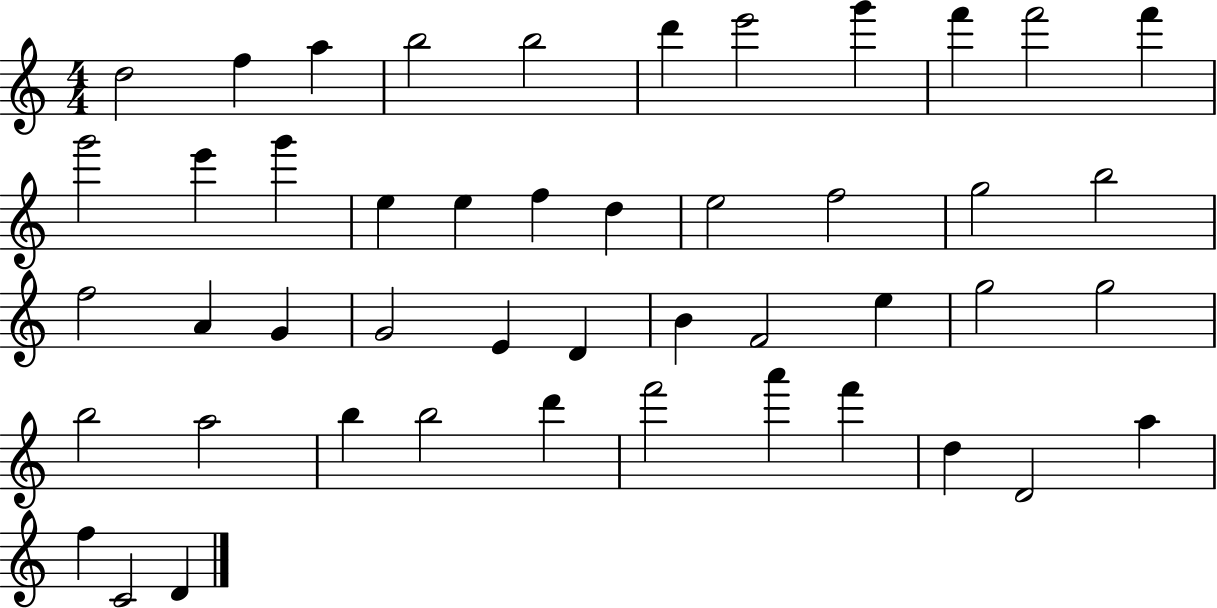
X:1
T:
M:4/4
L:1/8
K:C
d4 f2 a2 | b4 b4 | d'2 e'4 g'2 | f'2 f'4 f'2 |
g'4 e'2 g'2 | e2 e2 f2 d2 | e4 f4 | g4 b4 |
f4 A2 G2 | G4 E2 D2 | B2 F4 e2 | g4 g4 |
b4 a4 | b2 b4 d'2 | f'4 a'2 f'2 | d2 D4 a2 |
f2 C4 D2 |]